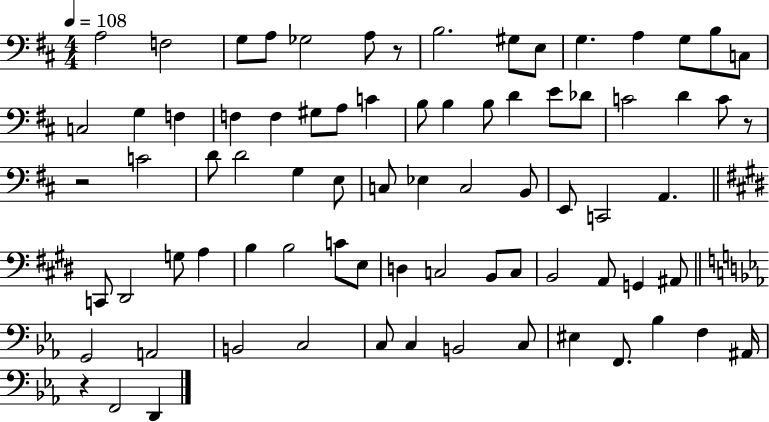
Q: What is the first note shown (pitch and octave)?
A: A3